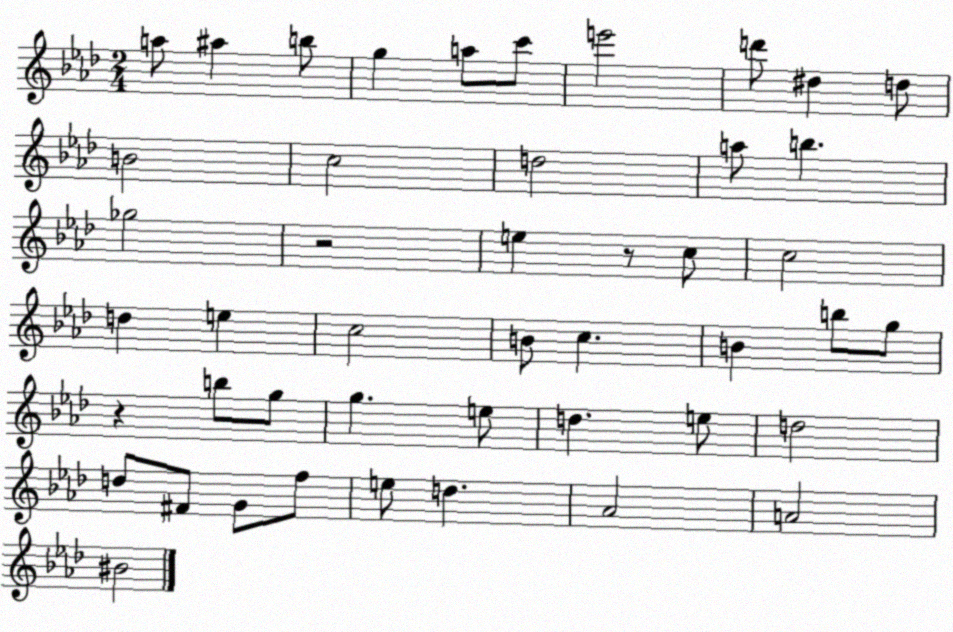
X:1
T:
M:2/4
L:1/8
K:Ab
=a ^a2 =b | g2 =a c' | =e'4 | =d' ^d2 =d |
=B4 | c4 | =d4 | =a =b3 |
_g4 | z4 | =e2 z c | c4 |
=d2 =e2 | c4 | =B c3 | =B2 =b g |
z2 =b g | g3 =e | =d3 =e | =d4 |
=d ^F G =f | =e =d3 | A4 | =A4 |
^B4 |]